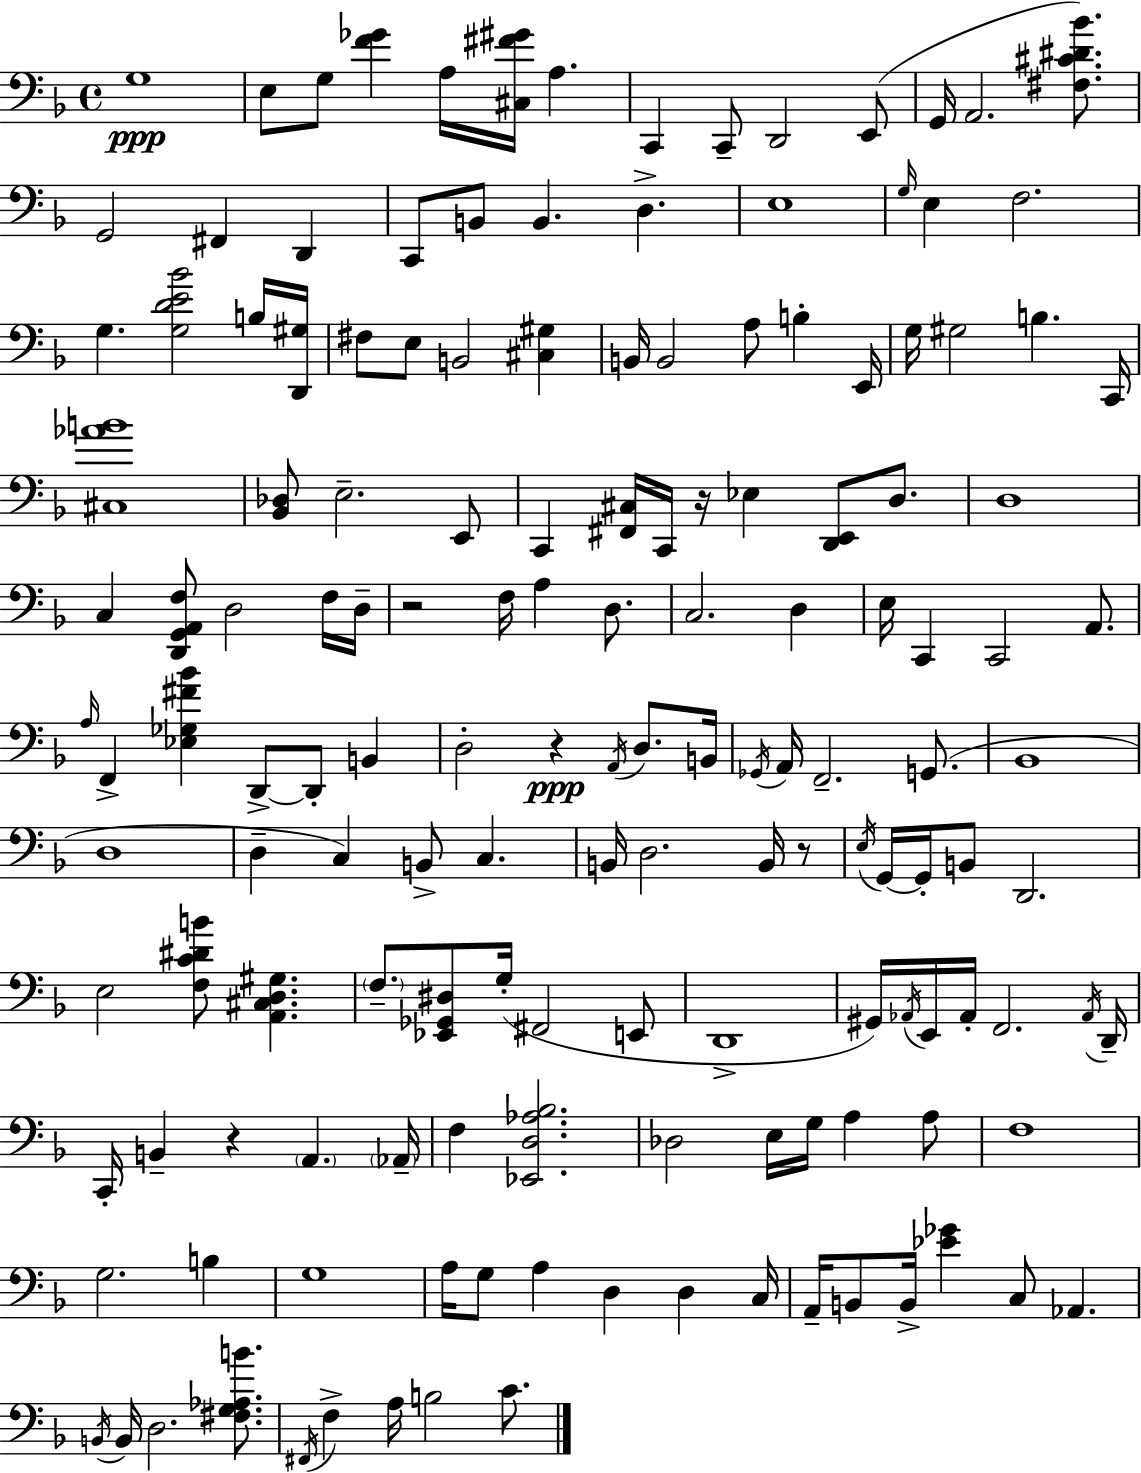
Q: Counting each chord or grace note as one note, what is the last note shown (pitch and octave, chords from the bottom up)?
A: C4